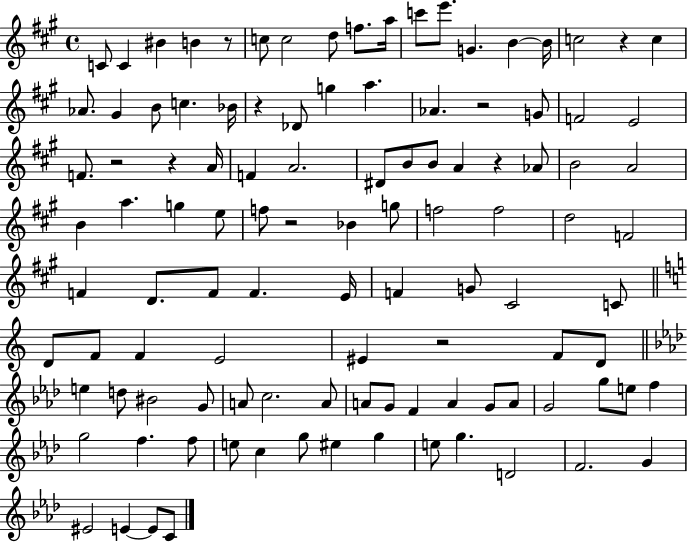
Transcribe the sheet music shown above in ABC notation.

X:1
T:
M:C
L:1/8
K:A
=C =C2 ^B2 =B2 z | =c =c4 d =f3/2 a/2 | =c' e'3/2 =G3 B2- B/2 | =c4 z2 =c2 |
_A3/2 G2 B =c3 _B/2 | z2 _D =g2 a3 | _A3 z4 =G | =F4 E4 |
=F3/2 z4 z2 A/2 | =F2 A6 | ^D B B A2 z2 _A | B4 A4 |
B2 a3 =g2 e | =f z4 _B2 =g | =f4 =f4 | d4 =F4 |
=F2 D3/2 =F =F3 E/2 | =F2 =G C4 =C ||
K:C
D F F2 E4 | ^E2 z4 F D ||
K:Fm
=e2 =d ^B4 G | =A c6 =A | =A G F2 =A2 G =A | G4 g =e f2 |
g4 f3 f | =e c2 g ^e2 g2 | =e g3 =D4 | F6 G2 |
^E4 =E2- =E C |]